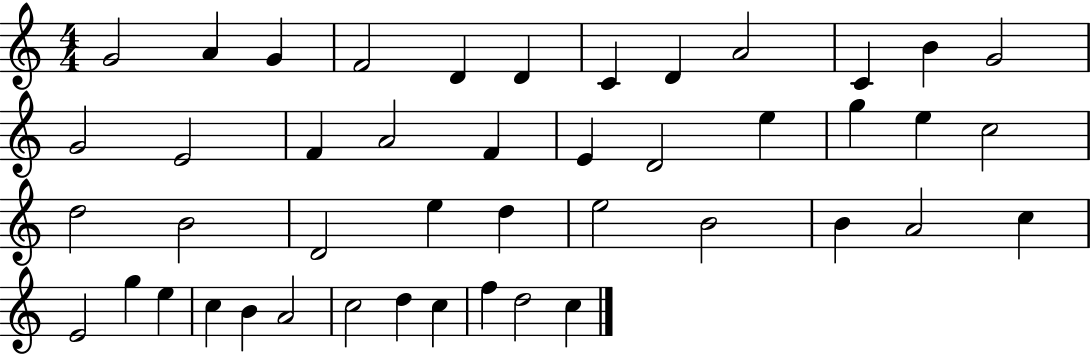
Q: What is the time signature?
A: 4/4